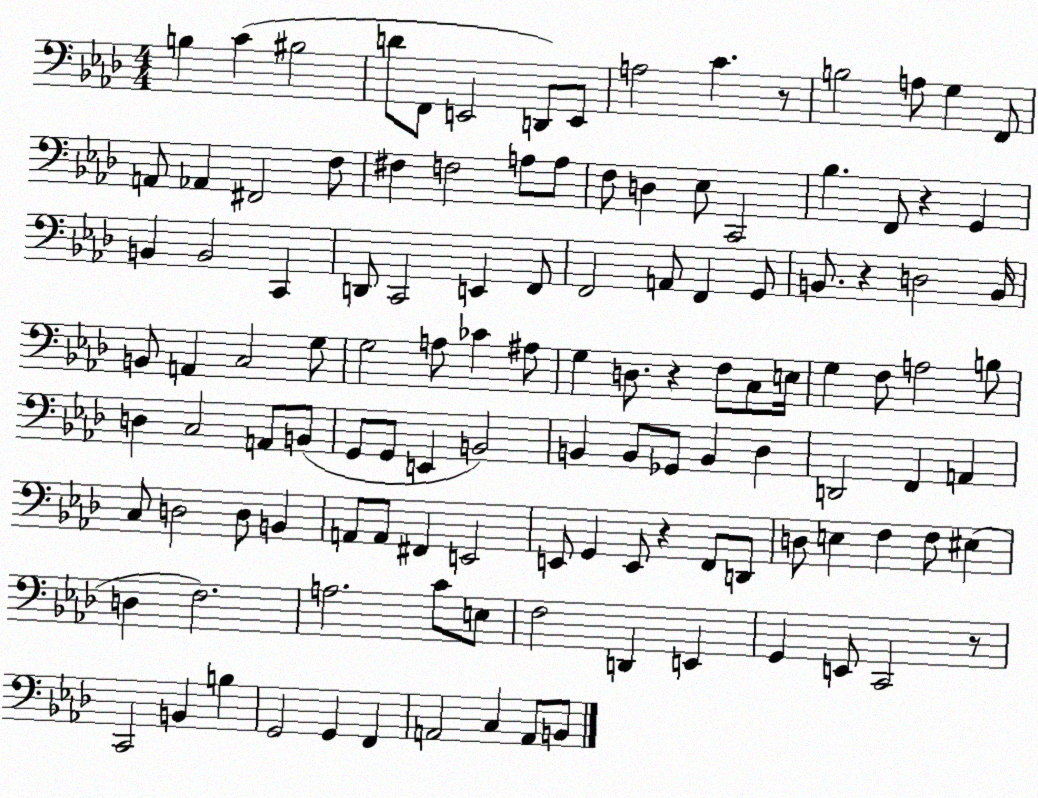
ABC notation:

X:1
T:
M:4/4
L:1/8
K:Ab clef=bass
=B,2 (C2 ^B,4 | =D F,, =E,,4 =D,,) =E,, | =A,4 C3 z | =B,4 =A, G,2 F,, |
=A,, _A,,2 ^F,,4 =F, | ^F,2 =F,4 =A, =A, | F, =D,2 E, C,,4 | B,3 F,, z2 G,,2 |
=B,,2 =B,,4 C,,2 | =D,, C,,4 =E,,2 F,, | F,,4 =A,, F,,2 G,, | =B,,3/2 z2 =D,4 =B,,/2 |
=B,, =A,,2 C,4 G, | G,4 =A, _C2 ^A, | G,2 =D,3/2 z2 F, C, =E,/2 | G,2 F, =A,4 =B, |
=D,2 C,4 =A,, (=B,, | G,, G,, =E,,2 =B,,4) | =B,,2 =B,, _G,, =B,,2 D,2 | =D,,4 F,,2 =A,,2 |
C, =D,4 =D, =B,,2 | =A,, =A,, ^F,,2 =E,,4 | =E,, G,,2 =E,, z2 F,, =D,, | =D, =E,2 F,2 F, (^E,2 |
=D,2 F,6) | =A,6 C =E, | F,4 =D,,2 =E,,2 | G,,2 =E,, C,,4 z |
C,,4 =B,,2 =B,2 | G,,4 G,,2 F,,2 | =A,,4 C,2 =A,, =B,, |]